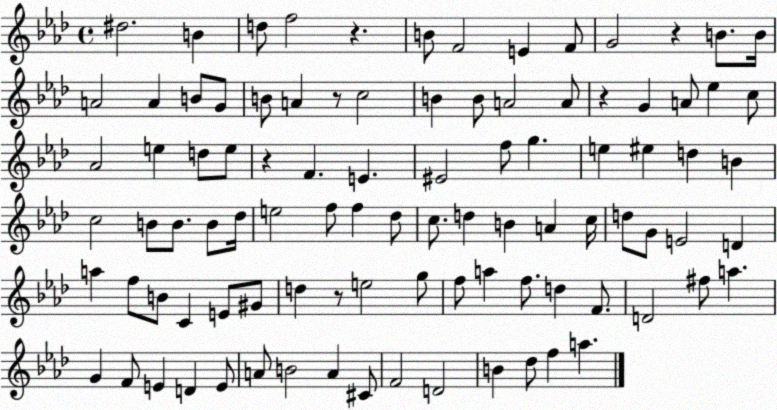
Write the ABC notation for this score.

X:1
T:
M:C
L:1/8
K:Ab
^d6 =B2 | =d f4 z3 | =B F4 =E2 F | G4 z2 =B3/2 =B/2 |
=A4 =A2 =B G | =B =A2 z c4 | =B2 =B =A4 =A | z2 G2 =A e2 c |
A4 =e2 =d =e | z2 F3 =E3 | ^E4 f g3 | =e2 ^e2 =d2 =B2 |
c4 =B =B3/2 =B d/2 | =e4 f f2 d | c3/2 =d2 =B2 =A2 c/2 | =d G =E4 =D2 |
=a2 f =B C2 =E ^G | =d2 z =e4 g | f =a2 f3/2 =d2 F3/2 | =D4 ^f =a3 |
G2 F =E2 =D2 =E | =A =B4 =A2 ^C | F4 =D4 | =B2 d f2 =a3 |]